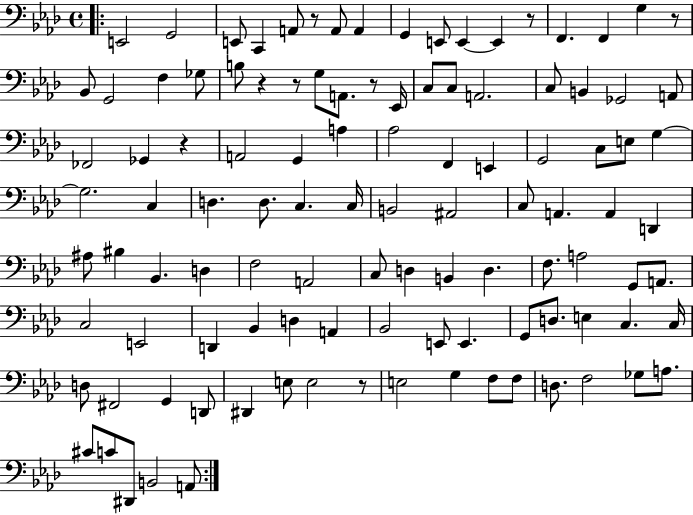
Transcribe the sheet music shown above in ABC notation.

X:1
T:
M:C
L:1/8
K:Ab clef=bass
|: =E,,4 G,,4 | =E,, C,,2 =A,, z =A,, =A,,2 | G,,2 =E,, =E,,2- =E,,2 z | F,,3 F,,2 G,2 z |
B,, G,,4 F,2 _G, | =B, z2 z G, =A,,3/2 z E,,/2 | C, C, =A,,6 | C, =B,,2 _G,,4 =A,, |
_F,,4 _G,,2 z2 | =A,,4 G,,2 =A,2 | A,4 F,,2 =E,,2 | G,,4 C, =E, G,2- |
G,6 C,2 | =D,3 =D,3/2 C,3 C,/2 | =B,,4 ^A,,4 | C, =A,,3 =A,,2 =D,,2 |
^A, ^B,2 _B,,3 =D,2 | F,4 =A,,4 | C, =D,2 =B,,2 =D,3 | F,3/2 =A,4 G,, =A,,3/2 |
C,4 =E,,4 | =D,,2 B,,2 =D,2 =A,,2 | B,,4 =E,, =E,,3 | G,, =D,3/2 =E,2 C,3 C,/2 |
=D, ^F,,4 G,,2 =D,, | ^D,,2 =E, =E,4 z | =E,4 G,2 F, F, | =D,3/2 F,4 _G, =A,3/2 |
^C =C ^D,, =B,,4 =A,, :|